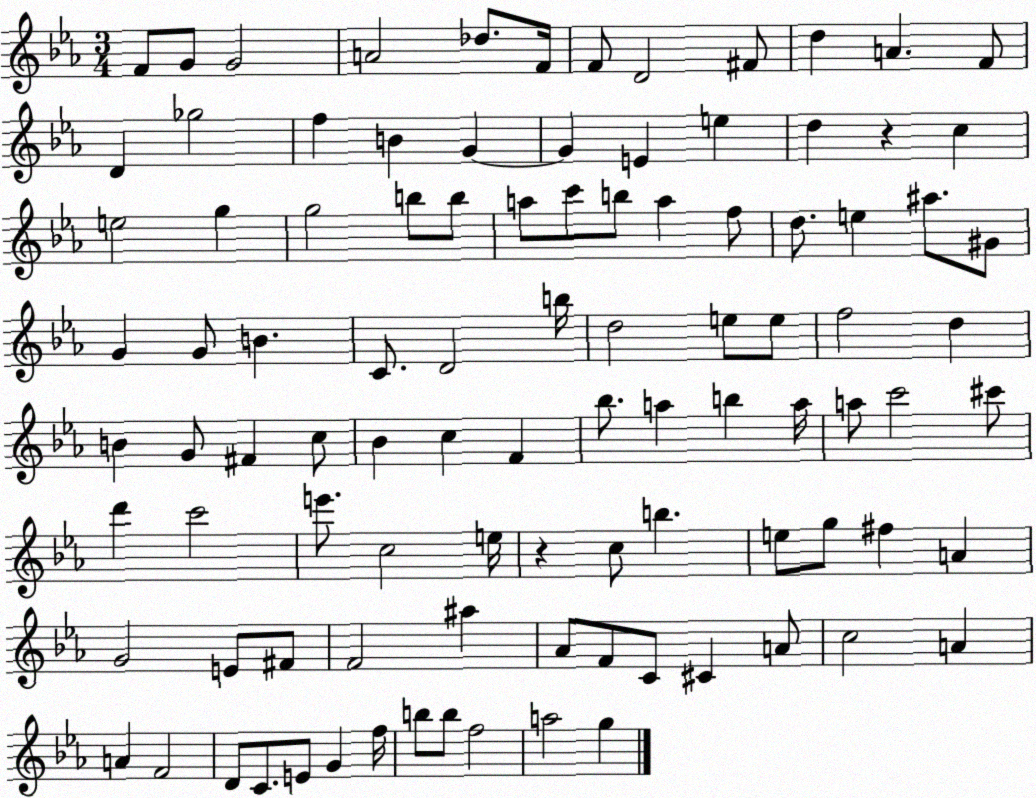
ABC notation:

X:1
T:
M:3/4
L:1/8
K:Eb
F G G4 | =A4 _d3/2 F/2 | F D4 ^F | d2 =A3 F |
D2 _g4 | f2 =B2 G2- | G2 =E2 =e2 | d2 z2 c2 |
=e4 g2 | g4 =b =b | =a c' =b =a2 f | d3/2 =e2 ^a3/2 ^G |
G2 G =B3 | C3/2 D4 =b/2 | d4 =e =e | f4 d2 |
=B2 G ^F2 c | B2 c2 F2 | b3/2 =a2 =b2 =a/2 | =a c'4 ^c' |
d'2 c'4 | =e'3/2 c4 =e/2 | z2 c =b3 | =e g ^f2 =A2 |
G4 =E ^F | F4 ^a2 | A F C ^C2 =A | c4 =A2 |
=A2 F4 | D C3/2 =E G2 f/2 | =b =b f4 | =a4 g2 |]